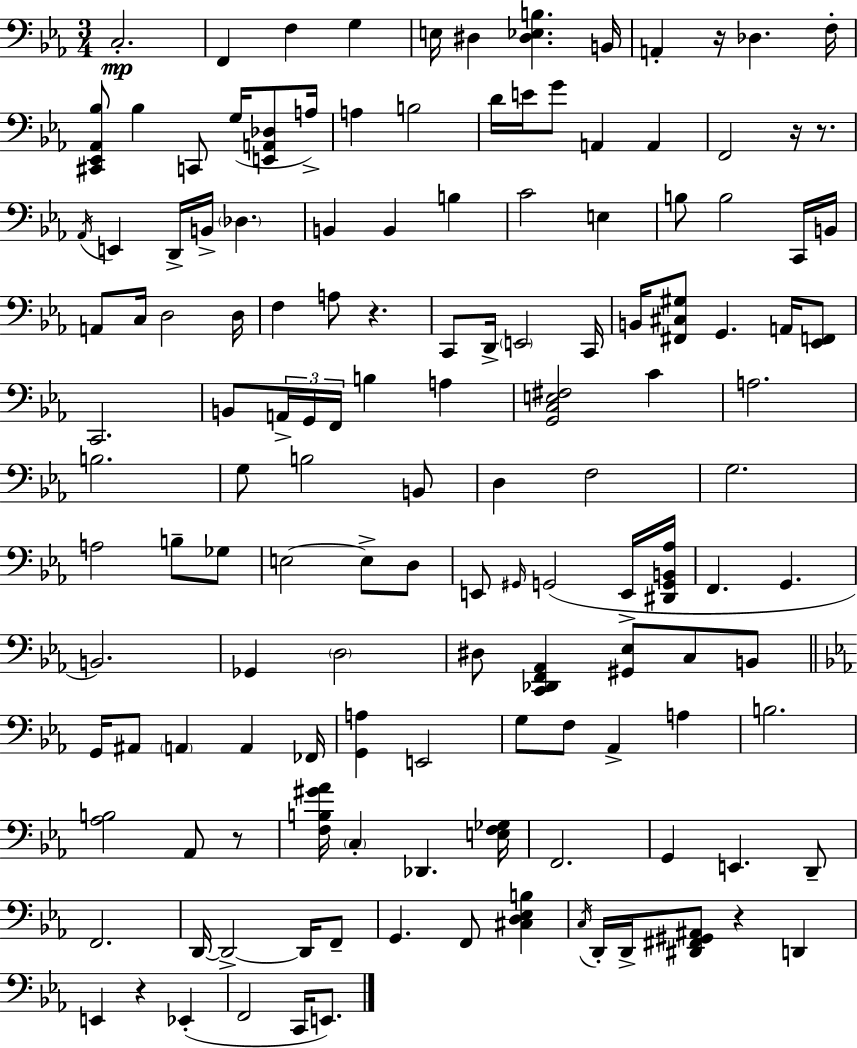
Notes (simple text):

C3/h. F2/q F3/q G3/q E3/s D#3/q [D#3,Eb3,B3]/q. B2/s A2/q R/s Db3/q. F3/s [C#2,Eb2,Ab2,Bb3]/e Bb3/q C2/e G3/s [E2,A2,Db3]/e A3/s A3/q B3/h D4/s E4/s G4/e A2/q A2/q F2/h R/s R/e. {Ab2/s} E2/q D2/s B2/s Db3/q. B2/q B2/q B3/q C4/h E3/q B3/e B3/h C2/s B2/s A2/e C3/s D3/h D3/s F3/q A3/e R/q. C2/e D2/s E2/h C2/s B2/s [F#2,C#3,G#3]/e G2/q. A2/s [Eb2,F2]/e C2/h. B2/e 3(A2/s G2/s F2/s) B3/q A3/q [G2,C3,E3,F#3]/h C4/q A3/h. B3/h. G3/e B3/h B2/e D3/q F3/h G3/h. A3/h B3/e Gb3/e E3/h E3/e D3/e E2/e {G#2/s} G2/h E2/s [D#2,G2,B2,Ab3]/s F2/q. G2/q. B2/h. Gb2/q D3/h D#3/e [C2,Db2,F2,Ab2]/q [G#2,Eb3]/e C3/e B2/e G2/s A#2/e A2/q A2/q Fb2/s [G2,A3]/q E2/h G3/e F3/e Ab2/q A3/q B3/h. [Ab3,B3]/h Ab2/e R/e [F3,B3,G#4,Ab4]/s C3/q Db2/q. [E3,F3,Gb3]/s F2/h. G2/q E2/q. D2/e F2/h. D2/s D2/h D2/s F2/e G2/q. F2/e [C#3,D3,Eb3,B3]/q {C3/s} D2/s D2/s [D#2,F#2,G#2,A#2]/e R/q D2/q E2/q R/q Eb2/q F2/h C2/s E2/e.